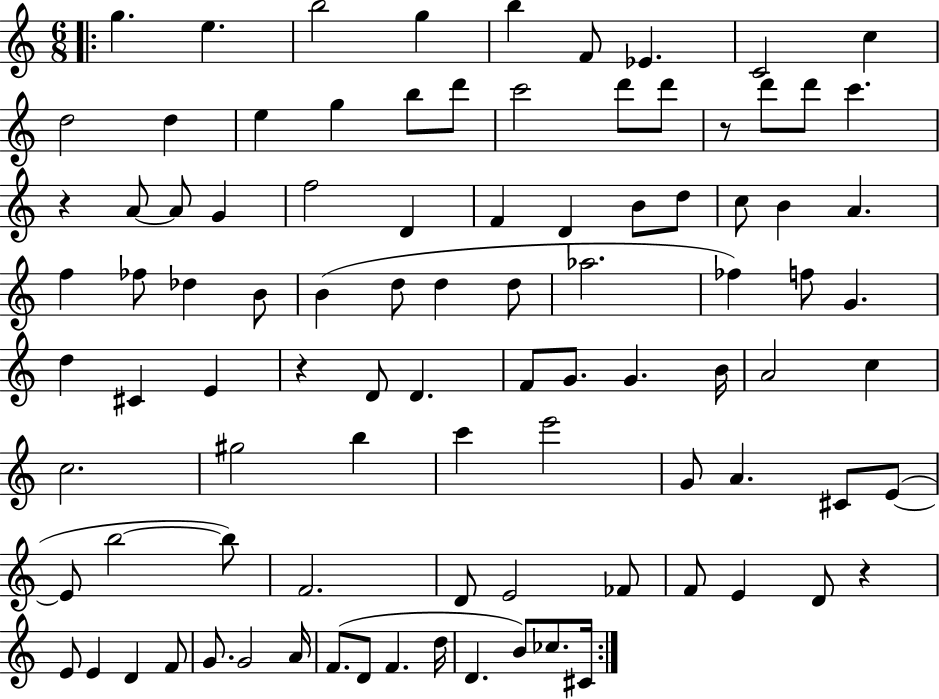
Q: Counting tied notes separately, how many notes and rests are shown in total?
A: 94